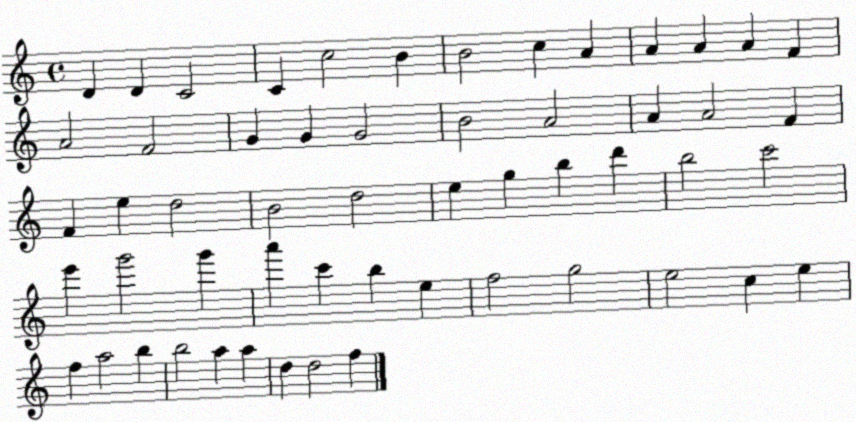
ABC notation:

X:1
T:
M:C
L:1/8
K:C
D2 D2 C4 | C2 c4 B2 | B4 c2 A2 | A2 A2 A2 F2 |
A4 F4 | G2 G2 G4 | B4 A4 | A2 A4 F2 |
F2 e2 d4 | B4 d4 | e2 g2 b2 d'2 | b4 c'4 |
e'2 g'4 g'2 | a'2 c'2 b2 e2 | f4 g4 | e4 c2 e2 |
f2 a4 b2 | b4 a2 a2 | d2 d4 f2 |]